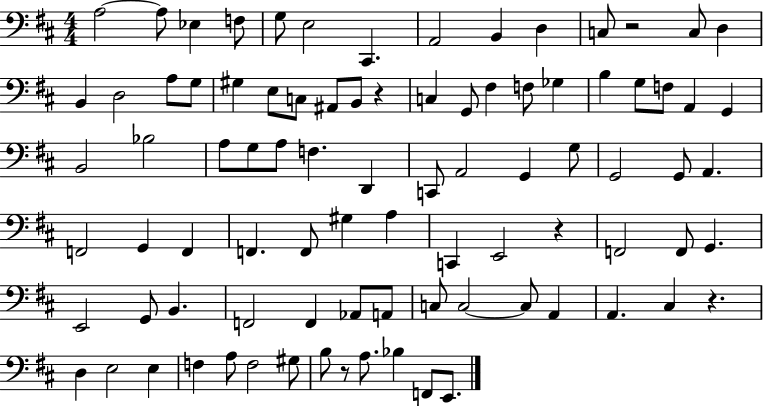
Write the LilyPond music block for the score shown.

{
  \clef bass
  \numericTimeSignature
  \time 4/4
  \key d \major
  a2~ a8 ees4 f8 | g8 e2 cis,4. | a,2 b,4 d4 | c8 r2 c8 d4 | \break b,4 d2 a8 g8 | gis4 e8 c8 ais,8 b,8 r4 | c4 g,8 fis4 f8 ges4 | b4 g8 f8 a,4 g,4 | \break b,2 bes2 | a8 g8 a8 f4. d,4 | c,8 a,2 g,4 g8 | g,2 g,8 a,4. | \break f,2 g,4 f,4 | f,4. f,8 gis4 a4 | c,4 e,2 r4 | f,2 f,8 g,4. | \break e,2 g,8 b,4. | f,2 f,4 aes,8 a,8 | c8 c2~ c8 a,4 | a,4. cis4 r4. | \break d4 e2 e4 | f4 a8 f2 gis8 | b8 r8 a8. bes4 f,8 e,8. | \bar "|."
}